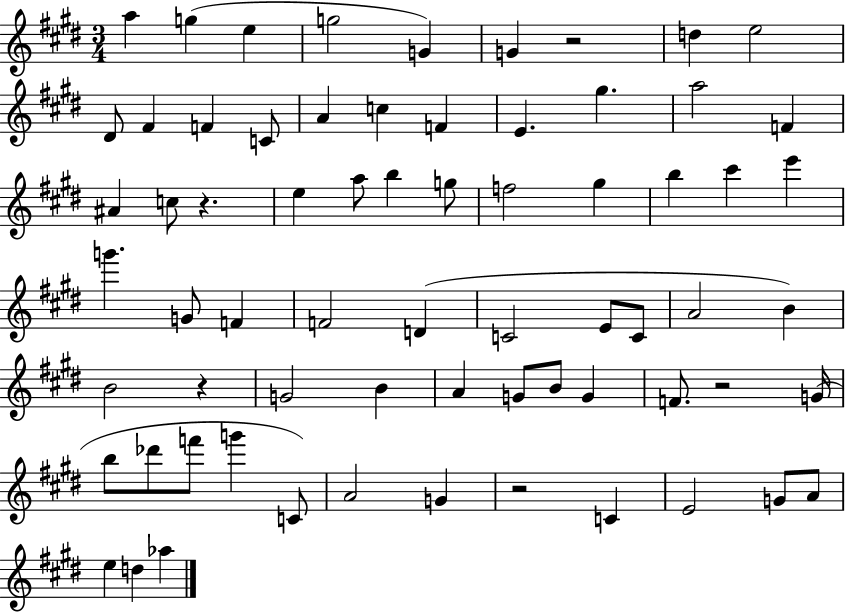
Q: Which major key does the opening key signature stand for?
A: E major